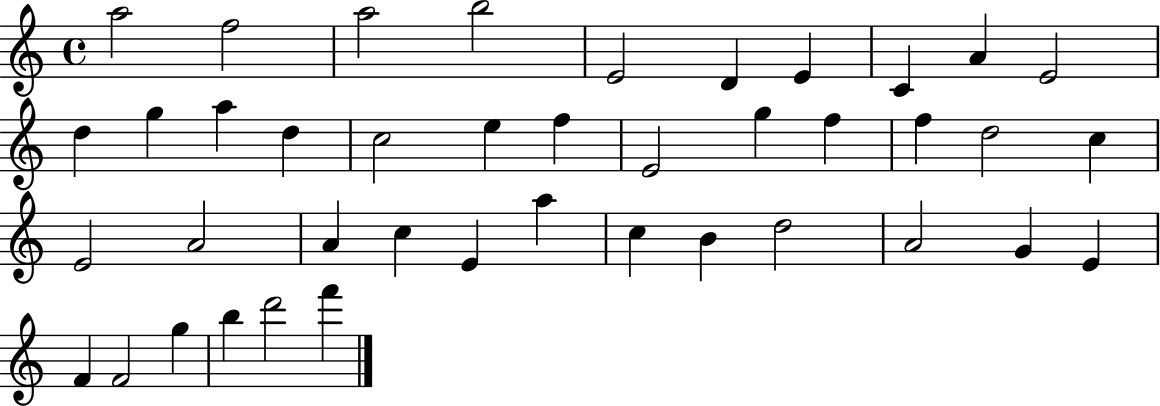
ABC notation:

X:1
T:
M:C
L:1/8
K:C
a4 f4 | a4 b4 | E4 D2 E2 | C2 A2 E4 |
d2 g2 a2 d2 | c4 e2 f2 | E4 g2 f2 | f2 d4 c2 |
E4 A4 | A2 c2 E2 a2 | c2 B2 d4 | A4 G2 E2 |
F2 F4 g2 | b2 d'4 f'2 |]